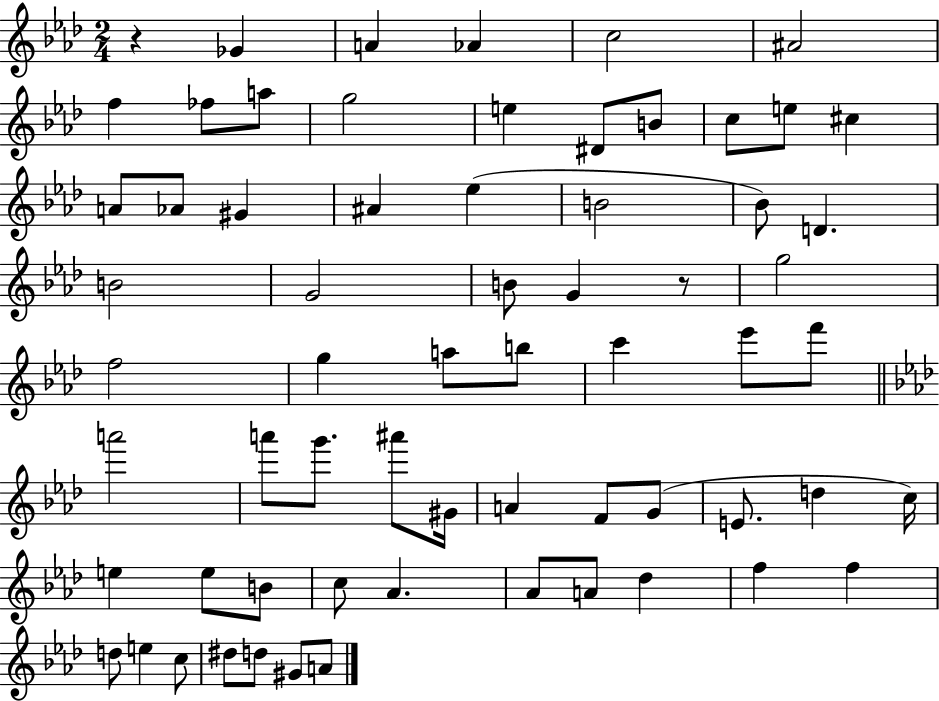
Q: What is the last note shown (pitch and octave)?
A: A4